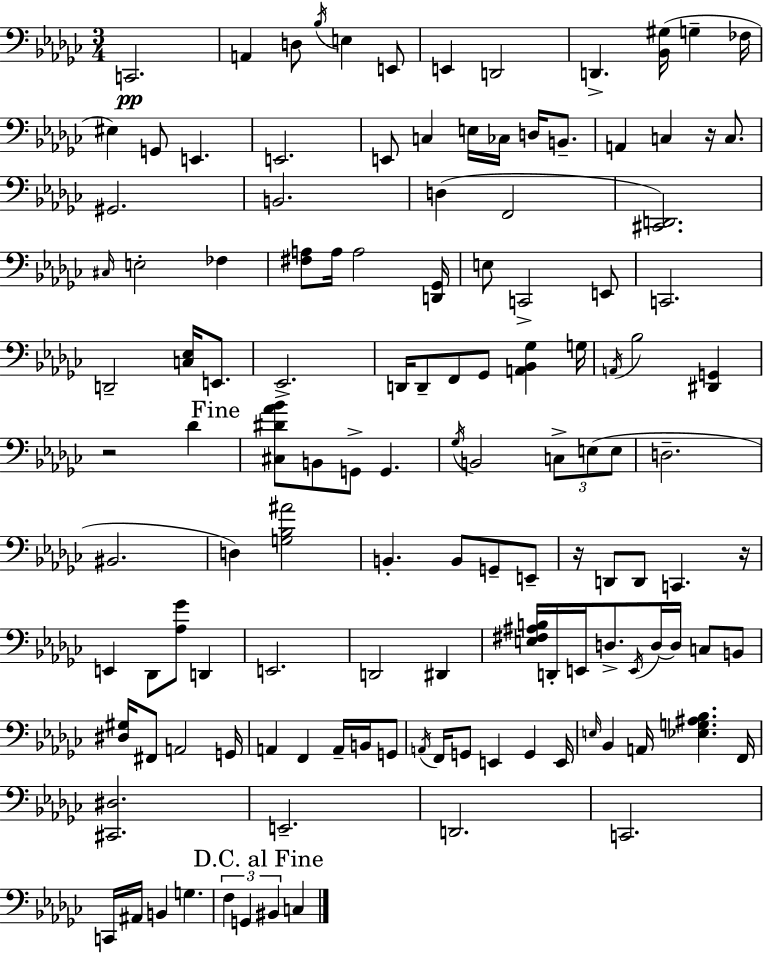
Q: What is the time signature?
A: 3/4